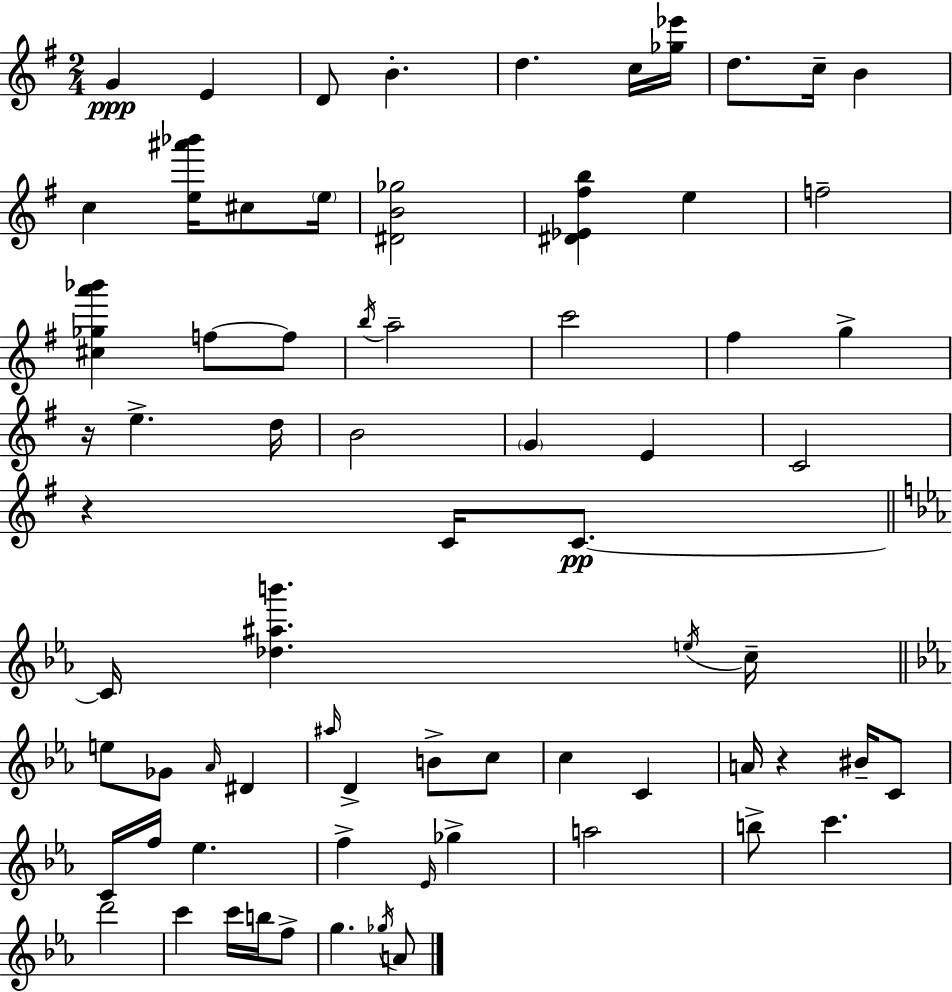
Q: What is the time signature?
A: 2/4